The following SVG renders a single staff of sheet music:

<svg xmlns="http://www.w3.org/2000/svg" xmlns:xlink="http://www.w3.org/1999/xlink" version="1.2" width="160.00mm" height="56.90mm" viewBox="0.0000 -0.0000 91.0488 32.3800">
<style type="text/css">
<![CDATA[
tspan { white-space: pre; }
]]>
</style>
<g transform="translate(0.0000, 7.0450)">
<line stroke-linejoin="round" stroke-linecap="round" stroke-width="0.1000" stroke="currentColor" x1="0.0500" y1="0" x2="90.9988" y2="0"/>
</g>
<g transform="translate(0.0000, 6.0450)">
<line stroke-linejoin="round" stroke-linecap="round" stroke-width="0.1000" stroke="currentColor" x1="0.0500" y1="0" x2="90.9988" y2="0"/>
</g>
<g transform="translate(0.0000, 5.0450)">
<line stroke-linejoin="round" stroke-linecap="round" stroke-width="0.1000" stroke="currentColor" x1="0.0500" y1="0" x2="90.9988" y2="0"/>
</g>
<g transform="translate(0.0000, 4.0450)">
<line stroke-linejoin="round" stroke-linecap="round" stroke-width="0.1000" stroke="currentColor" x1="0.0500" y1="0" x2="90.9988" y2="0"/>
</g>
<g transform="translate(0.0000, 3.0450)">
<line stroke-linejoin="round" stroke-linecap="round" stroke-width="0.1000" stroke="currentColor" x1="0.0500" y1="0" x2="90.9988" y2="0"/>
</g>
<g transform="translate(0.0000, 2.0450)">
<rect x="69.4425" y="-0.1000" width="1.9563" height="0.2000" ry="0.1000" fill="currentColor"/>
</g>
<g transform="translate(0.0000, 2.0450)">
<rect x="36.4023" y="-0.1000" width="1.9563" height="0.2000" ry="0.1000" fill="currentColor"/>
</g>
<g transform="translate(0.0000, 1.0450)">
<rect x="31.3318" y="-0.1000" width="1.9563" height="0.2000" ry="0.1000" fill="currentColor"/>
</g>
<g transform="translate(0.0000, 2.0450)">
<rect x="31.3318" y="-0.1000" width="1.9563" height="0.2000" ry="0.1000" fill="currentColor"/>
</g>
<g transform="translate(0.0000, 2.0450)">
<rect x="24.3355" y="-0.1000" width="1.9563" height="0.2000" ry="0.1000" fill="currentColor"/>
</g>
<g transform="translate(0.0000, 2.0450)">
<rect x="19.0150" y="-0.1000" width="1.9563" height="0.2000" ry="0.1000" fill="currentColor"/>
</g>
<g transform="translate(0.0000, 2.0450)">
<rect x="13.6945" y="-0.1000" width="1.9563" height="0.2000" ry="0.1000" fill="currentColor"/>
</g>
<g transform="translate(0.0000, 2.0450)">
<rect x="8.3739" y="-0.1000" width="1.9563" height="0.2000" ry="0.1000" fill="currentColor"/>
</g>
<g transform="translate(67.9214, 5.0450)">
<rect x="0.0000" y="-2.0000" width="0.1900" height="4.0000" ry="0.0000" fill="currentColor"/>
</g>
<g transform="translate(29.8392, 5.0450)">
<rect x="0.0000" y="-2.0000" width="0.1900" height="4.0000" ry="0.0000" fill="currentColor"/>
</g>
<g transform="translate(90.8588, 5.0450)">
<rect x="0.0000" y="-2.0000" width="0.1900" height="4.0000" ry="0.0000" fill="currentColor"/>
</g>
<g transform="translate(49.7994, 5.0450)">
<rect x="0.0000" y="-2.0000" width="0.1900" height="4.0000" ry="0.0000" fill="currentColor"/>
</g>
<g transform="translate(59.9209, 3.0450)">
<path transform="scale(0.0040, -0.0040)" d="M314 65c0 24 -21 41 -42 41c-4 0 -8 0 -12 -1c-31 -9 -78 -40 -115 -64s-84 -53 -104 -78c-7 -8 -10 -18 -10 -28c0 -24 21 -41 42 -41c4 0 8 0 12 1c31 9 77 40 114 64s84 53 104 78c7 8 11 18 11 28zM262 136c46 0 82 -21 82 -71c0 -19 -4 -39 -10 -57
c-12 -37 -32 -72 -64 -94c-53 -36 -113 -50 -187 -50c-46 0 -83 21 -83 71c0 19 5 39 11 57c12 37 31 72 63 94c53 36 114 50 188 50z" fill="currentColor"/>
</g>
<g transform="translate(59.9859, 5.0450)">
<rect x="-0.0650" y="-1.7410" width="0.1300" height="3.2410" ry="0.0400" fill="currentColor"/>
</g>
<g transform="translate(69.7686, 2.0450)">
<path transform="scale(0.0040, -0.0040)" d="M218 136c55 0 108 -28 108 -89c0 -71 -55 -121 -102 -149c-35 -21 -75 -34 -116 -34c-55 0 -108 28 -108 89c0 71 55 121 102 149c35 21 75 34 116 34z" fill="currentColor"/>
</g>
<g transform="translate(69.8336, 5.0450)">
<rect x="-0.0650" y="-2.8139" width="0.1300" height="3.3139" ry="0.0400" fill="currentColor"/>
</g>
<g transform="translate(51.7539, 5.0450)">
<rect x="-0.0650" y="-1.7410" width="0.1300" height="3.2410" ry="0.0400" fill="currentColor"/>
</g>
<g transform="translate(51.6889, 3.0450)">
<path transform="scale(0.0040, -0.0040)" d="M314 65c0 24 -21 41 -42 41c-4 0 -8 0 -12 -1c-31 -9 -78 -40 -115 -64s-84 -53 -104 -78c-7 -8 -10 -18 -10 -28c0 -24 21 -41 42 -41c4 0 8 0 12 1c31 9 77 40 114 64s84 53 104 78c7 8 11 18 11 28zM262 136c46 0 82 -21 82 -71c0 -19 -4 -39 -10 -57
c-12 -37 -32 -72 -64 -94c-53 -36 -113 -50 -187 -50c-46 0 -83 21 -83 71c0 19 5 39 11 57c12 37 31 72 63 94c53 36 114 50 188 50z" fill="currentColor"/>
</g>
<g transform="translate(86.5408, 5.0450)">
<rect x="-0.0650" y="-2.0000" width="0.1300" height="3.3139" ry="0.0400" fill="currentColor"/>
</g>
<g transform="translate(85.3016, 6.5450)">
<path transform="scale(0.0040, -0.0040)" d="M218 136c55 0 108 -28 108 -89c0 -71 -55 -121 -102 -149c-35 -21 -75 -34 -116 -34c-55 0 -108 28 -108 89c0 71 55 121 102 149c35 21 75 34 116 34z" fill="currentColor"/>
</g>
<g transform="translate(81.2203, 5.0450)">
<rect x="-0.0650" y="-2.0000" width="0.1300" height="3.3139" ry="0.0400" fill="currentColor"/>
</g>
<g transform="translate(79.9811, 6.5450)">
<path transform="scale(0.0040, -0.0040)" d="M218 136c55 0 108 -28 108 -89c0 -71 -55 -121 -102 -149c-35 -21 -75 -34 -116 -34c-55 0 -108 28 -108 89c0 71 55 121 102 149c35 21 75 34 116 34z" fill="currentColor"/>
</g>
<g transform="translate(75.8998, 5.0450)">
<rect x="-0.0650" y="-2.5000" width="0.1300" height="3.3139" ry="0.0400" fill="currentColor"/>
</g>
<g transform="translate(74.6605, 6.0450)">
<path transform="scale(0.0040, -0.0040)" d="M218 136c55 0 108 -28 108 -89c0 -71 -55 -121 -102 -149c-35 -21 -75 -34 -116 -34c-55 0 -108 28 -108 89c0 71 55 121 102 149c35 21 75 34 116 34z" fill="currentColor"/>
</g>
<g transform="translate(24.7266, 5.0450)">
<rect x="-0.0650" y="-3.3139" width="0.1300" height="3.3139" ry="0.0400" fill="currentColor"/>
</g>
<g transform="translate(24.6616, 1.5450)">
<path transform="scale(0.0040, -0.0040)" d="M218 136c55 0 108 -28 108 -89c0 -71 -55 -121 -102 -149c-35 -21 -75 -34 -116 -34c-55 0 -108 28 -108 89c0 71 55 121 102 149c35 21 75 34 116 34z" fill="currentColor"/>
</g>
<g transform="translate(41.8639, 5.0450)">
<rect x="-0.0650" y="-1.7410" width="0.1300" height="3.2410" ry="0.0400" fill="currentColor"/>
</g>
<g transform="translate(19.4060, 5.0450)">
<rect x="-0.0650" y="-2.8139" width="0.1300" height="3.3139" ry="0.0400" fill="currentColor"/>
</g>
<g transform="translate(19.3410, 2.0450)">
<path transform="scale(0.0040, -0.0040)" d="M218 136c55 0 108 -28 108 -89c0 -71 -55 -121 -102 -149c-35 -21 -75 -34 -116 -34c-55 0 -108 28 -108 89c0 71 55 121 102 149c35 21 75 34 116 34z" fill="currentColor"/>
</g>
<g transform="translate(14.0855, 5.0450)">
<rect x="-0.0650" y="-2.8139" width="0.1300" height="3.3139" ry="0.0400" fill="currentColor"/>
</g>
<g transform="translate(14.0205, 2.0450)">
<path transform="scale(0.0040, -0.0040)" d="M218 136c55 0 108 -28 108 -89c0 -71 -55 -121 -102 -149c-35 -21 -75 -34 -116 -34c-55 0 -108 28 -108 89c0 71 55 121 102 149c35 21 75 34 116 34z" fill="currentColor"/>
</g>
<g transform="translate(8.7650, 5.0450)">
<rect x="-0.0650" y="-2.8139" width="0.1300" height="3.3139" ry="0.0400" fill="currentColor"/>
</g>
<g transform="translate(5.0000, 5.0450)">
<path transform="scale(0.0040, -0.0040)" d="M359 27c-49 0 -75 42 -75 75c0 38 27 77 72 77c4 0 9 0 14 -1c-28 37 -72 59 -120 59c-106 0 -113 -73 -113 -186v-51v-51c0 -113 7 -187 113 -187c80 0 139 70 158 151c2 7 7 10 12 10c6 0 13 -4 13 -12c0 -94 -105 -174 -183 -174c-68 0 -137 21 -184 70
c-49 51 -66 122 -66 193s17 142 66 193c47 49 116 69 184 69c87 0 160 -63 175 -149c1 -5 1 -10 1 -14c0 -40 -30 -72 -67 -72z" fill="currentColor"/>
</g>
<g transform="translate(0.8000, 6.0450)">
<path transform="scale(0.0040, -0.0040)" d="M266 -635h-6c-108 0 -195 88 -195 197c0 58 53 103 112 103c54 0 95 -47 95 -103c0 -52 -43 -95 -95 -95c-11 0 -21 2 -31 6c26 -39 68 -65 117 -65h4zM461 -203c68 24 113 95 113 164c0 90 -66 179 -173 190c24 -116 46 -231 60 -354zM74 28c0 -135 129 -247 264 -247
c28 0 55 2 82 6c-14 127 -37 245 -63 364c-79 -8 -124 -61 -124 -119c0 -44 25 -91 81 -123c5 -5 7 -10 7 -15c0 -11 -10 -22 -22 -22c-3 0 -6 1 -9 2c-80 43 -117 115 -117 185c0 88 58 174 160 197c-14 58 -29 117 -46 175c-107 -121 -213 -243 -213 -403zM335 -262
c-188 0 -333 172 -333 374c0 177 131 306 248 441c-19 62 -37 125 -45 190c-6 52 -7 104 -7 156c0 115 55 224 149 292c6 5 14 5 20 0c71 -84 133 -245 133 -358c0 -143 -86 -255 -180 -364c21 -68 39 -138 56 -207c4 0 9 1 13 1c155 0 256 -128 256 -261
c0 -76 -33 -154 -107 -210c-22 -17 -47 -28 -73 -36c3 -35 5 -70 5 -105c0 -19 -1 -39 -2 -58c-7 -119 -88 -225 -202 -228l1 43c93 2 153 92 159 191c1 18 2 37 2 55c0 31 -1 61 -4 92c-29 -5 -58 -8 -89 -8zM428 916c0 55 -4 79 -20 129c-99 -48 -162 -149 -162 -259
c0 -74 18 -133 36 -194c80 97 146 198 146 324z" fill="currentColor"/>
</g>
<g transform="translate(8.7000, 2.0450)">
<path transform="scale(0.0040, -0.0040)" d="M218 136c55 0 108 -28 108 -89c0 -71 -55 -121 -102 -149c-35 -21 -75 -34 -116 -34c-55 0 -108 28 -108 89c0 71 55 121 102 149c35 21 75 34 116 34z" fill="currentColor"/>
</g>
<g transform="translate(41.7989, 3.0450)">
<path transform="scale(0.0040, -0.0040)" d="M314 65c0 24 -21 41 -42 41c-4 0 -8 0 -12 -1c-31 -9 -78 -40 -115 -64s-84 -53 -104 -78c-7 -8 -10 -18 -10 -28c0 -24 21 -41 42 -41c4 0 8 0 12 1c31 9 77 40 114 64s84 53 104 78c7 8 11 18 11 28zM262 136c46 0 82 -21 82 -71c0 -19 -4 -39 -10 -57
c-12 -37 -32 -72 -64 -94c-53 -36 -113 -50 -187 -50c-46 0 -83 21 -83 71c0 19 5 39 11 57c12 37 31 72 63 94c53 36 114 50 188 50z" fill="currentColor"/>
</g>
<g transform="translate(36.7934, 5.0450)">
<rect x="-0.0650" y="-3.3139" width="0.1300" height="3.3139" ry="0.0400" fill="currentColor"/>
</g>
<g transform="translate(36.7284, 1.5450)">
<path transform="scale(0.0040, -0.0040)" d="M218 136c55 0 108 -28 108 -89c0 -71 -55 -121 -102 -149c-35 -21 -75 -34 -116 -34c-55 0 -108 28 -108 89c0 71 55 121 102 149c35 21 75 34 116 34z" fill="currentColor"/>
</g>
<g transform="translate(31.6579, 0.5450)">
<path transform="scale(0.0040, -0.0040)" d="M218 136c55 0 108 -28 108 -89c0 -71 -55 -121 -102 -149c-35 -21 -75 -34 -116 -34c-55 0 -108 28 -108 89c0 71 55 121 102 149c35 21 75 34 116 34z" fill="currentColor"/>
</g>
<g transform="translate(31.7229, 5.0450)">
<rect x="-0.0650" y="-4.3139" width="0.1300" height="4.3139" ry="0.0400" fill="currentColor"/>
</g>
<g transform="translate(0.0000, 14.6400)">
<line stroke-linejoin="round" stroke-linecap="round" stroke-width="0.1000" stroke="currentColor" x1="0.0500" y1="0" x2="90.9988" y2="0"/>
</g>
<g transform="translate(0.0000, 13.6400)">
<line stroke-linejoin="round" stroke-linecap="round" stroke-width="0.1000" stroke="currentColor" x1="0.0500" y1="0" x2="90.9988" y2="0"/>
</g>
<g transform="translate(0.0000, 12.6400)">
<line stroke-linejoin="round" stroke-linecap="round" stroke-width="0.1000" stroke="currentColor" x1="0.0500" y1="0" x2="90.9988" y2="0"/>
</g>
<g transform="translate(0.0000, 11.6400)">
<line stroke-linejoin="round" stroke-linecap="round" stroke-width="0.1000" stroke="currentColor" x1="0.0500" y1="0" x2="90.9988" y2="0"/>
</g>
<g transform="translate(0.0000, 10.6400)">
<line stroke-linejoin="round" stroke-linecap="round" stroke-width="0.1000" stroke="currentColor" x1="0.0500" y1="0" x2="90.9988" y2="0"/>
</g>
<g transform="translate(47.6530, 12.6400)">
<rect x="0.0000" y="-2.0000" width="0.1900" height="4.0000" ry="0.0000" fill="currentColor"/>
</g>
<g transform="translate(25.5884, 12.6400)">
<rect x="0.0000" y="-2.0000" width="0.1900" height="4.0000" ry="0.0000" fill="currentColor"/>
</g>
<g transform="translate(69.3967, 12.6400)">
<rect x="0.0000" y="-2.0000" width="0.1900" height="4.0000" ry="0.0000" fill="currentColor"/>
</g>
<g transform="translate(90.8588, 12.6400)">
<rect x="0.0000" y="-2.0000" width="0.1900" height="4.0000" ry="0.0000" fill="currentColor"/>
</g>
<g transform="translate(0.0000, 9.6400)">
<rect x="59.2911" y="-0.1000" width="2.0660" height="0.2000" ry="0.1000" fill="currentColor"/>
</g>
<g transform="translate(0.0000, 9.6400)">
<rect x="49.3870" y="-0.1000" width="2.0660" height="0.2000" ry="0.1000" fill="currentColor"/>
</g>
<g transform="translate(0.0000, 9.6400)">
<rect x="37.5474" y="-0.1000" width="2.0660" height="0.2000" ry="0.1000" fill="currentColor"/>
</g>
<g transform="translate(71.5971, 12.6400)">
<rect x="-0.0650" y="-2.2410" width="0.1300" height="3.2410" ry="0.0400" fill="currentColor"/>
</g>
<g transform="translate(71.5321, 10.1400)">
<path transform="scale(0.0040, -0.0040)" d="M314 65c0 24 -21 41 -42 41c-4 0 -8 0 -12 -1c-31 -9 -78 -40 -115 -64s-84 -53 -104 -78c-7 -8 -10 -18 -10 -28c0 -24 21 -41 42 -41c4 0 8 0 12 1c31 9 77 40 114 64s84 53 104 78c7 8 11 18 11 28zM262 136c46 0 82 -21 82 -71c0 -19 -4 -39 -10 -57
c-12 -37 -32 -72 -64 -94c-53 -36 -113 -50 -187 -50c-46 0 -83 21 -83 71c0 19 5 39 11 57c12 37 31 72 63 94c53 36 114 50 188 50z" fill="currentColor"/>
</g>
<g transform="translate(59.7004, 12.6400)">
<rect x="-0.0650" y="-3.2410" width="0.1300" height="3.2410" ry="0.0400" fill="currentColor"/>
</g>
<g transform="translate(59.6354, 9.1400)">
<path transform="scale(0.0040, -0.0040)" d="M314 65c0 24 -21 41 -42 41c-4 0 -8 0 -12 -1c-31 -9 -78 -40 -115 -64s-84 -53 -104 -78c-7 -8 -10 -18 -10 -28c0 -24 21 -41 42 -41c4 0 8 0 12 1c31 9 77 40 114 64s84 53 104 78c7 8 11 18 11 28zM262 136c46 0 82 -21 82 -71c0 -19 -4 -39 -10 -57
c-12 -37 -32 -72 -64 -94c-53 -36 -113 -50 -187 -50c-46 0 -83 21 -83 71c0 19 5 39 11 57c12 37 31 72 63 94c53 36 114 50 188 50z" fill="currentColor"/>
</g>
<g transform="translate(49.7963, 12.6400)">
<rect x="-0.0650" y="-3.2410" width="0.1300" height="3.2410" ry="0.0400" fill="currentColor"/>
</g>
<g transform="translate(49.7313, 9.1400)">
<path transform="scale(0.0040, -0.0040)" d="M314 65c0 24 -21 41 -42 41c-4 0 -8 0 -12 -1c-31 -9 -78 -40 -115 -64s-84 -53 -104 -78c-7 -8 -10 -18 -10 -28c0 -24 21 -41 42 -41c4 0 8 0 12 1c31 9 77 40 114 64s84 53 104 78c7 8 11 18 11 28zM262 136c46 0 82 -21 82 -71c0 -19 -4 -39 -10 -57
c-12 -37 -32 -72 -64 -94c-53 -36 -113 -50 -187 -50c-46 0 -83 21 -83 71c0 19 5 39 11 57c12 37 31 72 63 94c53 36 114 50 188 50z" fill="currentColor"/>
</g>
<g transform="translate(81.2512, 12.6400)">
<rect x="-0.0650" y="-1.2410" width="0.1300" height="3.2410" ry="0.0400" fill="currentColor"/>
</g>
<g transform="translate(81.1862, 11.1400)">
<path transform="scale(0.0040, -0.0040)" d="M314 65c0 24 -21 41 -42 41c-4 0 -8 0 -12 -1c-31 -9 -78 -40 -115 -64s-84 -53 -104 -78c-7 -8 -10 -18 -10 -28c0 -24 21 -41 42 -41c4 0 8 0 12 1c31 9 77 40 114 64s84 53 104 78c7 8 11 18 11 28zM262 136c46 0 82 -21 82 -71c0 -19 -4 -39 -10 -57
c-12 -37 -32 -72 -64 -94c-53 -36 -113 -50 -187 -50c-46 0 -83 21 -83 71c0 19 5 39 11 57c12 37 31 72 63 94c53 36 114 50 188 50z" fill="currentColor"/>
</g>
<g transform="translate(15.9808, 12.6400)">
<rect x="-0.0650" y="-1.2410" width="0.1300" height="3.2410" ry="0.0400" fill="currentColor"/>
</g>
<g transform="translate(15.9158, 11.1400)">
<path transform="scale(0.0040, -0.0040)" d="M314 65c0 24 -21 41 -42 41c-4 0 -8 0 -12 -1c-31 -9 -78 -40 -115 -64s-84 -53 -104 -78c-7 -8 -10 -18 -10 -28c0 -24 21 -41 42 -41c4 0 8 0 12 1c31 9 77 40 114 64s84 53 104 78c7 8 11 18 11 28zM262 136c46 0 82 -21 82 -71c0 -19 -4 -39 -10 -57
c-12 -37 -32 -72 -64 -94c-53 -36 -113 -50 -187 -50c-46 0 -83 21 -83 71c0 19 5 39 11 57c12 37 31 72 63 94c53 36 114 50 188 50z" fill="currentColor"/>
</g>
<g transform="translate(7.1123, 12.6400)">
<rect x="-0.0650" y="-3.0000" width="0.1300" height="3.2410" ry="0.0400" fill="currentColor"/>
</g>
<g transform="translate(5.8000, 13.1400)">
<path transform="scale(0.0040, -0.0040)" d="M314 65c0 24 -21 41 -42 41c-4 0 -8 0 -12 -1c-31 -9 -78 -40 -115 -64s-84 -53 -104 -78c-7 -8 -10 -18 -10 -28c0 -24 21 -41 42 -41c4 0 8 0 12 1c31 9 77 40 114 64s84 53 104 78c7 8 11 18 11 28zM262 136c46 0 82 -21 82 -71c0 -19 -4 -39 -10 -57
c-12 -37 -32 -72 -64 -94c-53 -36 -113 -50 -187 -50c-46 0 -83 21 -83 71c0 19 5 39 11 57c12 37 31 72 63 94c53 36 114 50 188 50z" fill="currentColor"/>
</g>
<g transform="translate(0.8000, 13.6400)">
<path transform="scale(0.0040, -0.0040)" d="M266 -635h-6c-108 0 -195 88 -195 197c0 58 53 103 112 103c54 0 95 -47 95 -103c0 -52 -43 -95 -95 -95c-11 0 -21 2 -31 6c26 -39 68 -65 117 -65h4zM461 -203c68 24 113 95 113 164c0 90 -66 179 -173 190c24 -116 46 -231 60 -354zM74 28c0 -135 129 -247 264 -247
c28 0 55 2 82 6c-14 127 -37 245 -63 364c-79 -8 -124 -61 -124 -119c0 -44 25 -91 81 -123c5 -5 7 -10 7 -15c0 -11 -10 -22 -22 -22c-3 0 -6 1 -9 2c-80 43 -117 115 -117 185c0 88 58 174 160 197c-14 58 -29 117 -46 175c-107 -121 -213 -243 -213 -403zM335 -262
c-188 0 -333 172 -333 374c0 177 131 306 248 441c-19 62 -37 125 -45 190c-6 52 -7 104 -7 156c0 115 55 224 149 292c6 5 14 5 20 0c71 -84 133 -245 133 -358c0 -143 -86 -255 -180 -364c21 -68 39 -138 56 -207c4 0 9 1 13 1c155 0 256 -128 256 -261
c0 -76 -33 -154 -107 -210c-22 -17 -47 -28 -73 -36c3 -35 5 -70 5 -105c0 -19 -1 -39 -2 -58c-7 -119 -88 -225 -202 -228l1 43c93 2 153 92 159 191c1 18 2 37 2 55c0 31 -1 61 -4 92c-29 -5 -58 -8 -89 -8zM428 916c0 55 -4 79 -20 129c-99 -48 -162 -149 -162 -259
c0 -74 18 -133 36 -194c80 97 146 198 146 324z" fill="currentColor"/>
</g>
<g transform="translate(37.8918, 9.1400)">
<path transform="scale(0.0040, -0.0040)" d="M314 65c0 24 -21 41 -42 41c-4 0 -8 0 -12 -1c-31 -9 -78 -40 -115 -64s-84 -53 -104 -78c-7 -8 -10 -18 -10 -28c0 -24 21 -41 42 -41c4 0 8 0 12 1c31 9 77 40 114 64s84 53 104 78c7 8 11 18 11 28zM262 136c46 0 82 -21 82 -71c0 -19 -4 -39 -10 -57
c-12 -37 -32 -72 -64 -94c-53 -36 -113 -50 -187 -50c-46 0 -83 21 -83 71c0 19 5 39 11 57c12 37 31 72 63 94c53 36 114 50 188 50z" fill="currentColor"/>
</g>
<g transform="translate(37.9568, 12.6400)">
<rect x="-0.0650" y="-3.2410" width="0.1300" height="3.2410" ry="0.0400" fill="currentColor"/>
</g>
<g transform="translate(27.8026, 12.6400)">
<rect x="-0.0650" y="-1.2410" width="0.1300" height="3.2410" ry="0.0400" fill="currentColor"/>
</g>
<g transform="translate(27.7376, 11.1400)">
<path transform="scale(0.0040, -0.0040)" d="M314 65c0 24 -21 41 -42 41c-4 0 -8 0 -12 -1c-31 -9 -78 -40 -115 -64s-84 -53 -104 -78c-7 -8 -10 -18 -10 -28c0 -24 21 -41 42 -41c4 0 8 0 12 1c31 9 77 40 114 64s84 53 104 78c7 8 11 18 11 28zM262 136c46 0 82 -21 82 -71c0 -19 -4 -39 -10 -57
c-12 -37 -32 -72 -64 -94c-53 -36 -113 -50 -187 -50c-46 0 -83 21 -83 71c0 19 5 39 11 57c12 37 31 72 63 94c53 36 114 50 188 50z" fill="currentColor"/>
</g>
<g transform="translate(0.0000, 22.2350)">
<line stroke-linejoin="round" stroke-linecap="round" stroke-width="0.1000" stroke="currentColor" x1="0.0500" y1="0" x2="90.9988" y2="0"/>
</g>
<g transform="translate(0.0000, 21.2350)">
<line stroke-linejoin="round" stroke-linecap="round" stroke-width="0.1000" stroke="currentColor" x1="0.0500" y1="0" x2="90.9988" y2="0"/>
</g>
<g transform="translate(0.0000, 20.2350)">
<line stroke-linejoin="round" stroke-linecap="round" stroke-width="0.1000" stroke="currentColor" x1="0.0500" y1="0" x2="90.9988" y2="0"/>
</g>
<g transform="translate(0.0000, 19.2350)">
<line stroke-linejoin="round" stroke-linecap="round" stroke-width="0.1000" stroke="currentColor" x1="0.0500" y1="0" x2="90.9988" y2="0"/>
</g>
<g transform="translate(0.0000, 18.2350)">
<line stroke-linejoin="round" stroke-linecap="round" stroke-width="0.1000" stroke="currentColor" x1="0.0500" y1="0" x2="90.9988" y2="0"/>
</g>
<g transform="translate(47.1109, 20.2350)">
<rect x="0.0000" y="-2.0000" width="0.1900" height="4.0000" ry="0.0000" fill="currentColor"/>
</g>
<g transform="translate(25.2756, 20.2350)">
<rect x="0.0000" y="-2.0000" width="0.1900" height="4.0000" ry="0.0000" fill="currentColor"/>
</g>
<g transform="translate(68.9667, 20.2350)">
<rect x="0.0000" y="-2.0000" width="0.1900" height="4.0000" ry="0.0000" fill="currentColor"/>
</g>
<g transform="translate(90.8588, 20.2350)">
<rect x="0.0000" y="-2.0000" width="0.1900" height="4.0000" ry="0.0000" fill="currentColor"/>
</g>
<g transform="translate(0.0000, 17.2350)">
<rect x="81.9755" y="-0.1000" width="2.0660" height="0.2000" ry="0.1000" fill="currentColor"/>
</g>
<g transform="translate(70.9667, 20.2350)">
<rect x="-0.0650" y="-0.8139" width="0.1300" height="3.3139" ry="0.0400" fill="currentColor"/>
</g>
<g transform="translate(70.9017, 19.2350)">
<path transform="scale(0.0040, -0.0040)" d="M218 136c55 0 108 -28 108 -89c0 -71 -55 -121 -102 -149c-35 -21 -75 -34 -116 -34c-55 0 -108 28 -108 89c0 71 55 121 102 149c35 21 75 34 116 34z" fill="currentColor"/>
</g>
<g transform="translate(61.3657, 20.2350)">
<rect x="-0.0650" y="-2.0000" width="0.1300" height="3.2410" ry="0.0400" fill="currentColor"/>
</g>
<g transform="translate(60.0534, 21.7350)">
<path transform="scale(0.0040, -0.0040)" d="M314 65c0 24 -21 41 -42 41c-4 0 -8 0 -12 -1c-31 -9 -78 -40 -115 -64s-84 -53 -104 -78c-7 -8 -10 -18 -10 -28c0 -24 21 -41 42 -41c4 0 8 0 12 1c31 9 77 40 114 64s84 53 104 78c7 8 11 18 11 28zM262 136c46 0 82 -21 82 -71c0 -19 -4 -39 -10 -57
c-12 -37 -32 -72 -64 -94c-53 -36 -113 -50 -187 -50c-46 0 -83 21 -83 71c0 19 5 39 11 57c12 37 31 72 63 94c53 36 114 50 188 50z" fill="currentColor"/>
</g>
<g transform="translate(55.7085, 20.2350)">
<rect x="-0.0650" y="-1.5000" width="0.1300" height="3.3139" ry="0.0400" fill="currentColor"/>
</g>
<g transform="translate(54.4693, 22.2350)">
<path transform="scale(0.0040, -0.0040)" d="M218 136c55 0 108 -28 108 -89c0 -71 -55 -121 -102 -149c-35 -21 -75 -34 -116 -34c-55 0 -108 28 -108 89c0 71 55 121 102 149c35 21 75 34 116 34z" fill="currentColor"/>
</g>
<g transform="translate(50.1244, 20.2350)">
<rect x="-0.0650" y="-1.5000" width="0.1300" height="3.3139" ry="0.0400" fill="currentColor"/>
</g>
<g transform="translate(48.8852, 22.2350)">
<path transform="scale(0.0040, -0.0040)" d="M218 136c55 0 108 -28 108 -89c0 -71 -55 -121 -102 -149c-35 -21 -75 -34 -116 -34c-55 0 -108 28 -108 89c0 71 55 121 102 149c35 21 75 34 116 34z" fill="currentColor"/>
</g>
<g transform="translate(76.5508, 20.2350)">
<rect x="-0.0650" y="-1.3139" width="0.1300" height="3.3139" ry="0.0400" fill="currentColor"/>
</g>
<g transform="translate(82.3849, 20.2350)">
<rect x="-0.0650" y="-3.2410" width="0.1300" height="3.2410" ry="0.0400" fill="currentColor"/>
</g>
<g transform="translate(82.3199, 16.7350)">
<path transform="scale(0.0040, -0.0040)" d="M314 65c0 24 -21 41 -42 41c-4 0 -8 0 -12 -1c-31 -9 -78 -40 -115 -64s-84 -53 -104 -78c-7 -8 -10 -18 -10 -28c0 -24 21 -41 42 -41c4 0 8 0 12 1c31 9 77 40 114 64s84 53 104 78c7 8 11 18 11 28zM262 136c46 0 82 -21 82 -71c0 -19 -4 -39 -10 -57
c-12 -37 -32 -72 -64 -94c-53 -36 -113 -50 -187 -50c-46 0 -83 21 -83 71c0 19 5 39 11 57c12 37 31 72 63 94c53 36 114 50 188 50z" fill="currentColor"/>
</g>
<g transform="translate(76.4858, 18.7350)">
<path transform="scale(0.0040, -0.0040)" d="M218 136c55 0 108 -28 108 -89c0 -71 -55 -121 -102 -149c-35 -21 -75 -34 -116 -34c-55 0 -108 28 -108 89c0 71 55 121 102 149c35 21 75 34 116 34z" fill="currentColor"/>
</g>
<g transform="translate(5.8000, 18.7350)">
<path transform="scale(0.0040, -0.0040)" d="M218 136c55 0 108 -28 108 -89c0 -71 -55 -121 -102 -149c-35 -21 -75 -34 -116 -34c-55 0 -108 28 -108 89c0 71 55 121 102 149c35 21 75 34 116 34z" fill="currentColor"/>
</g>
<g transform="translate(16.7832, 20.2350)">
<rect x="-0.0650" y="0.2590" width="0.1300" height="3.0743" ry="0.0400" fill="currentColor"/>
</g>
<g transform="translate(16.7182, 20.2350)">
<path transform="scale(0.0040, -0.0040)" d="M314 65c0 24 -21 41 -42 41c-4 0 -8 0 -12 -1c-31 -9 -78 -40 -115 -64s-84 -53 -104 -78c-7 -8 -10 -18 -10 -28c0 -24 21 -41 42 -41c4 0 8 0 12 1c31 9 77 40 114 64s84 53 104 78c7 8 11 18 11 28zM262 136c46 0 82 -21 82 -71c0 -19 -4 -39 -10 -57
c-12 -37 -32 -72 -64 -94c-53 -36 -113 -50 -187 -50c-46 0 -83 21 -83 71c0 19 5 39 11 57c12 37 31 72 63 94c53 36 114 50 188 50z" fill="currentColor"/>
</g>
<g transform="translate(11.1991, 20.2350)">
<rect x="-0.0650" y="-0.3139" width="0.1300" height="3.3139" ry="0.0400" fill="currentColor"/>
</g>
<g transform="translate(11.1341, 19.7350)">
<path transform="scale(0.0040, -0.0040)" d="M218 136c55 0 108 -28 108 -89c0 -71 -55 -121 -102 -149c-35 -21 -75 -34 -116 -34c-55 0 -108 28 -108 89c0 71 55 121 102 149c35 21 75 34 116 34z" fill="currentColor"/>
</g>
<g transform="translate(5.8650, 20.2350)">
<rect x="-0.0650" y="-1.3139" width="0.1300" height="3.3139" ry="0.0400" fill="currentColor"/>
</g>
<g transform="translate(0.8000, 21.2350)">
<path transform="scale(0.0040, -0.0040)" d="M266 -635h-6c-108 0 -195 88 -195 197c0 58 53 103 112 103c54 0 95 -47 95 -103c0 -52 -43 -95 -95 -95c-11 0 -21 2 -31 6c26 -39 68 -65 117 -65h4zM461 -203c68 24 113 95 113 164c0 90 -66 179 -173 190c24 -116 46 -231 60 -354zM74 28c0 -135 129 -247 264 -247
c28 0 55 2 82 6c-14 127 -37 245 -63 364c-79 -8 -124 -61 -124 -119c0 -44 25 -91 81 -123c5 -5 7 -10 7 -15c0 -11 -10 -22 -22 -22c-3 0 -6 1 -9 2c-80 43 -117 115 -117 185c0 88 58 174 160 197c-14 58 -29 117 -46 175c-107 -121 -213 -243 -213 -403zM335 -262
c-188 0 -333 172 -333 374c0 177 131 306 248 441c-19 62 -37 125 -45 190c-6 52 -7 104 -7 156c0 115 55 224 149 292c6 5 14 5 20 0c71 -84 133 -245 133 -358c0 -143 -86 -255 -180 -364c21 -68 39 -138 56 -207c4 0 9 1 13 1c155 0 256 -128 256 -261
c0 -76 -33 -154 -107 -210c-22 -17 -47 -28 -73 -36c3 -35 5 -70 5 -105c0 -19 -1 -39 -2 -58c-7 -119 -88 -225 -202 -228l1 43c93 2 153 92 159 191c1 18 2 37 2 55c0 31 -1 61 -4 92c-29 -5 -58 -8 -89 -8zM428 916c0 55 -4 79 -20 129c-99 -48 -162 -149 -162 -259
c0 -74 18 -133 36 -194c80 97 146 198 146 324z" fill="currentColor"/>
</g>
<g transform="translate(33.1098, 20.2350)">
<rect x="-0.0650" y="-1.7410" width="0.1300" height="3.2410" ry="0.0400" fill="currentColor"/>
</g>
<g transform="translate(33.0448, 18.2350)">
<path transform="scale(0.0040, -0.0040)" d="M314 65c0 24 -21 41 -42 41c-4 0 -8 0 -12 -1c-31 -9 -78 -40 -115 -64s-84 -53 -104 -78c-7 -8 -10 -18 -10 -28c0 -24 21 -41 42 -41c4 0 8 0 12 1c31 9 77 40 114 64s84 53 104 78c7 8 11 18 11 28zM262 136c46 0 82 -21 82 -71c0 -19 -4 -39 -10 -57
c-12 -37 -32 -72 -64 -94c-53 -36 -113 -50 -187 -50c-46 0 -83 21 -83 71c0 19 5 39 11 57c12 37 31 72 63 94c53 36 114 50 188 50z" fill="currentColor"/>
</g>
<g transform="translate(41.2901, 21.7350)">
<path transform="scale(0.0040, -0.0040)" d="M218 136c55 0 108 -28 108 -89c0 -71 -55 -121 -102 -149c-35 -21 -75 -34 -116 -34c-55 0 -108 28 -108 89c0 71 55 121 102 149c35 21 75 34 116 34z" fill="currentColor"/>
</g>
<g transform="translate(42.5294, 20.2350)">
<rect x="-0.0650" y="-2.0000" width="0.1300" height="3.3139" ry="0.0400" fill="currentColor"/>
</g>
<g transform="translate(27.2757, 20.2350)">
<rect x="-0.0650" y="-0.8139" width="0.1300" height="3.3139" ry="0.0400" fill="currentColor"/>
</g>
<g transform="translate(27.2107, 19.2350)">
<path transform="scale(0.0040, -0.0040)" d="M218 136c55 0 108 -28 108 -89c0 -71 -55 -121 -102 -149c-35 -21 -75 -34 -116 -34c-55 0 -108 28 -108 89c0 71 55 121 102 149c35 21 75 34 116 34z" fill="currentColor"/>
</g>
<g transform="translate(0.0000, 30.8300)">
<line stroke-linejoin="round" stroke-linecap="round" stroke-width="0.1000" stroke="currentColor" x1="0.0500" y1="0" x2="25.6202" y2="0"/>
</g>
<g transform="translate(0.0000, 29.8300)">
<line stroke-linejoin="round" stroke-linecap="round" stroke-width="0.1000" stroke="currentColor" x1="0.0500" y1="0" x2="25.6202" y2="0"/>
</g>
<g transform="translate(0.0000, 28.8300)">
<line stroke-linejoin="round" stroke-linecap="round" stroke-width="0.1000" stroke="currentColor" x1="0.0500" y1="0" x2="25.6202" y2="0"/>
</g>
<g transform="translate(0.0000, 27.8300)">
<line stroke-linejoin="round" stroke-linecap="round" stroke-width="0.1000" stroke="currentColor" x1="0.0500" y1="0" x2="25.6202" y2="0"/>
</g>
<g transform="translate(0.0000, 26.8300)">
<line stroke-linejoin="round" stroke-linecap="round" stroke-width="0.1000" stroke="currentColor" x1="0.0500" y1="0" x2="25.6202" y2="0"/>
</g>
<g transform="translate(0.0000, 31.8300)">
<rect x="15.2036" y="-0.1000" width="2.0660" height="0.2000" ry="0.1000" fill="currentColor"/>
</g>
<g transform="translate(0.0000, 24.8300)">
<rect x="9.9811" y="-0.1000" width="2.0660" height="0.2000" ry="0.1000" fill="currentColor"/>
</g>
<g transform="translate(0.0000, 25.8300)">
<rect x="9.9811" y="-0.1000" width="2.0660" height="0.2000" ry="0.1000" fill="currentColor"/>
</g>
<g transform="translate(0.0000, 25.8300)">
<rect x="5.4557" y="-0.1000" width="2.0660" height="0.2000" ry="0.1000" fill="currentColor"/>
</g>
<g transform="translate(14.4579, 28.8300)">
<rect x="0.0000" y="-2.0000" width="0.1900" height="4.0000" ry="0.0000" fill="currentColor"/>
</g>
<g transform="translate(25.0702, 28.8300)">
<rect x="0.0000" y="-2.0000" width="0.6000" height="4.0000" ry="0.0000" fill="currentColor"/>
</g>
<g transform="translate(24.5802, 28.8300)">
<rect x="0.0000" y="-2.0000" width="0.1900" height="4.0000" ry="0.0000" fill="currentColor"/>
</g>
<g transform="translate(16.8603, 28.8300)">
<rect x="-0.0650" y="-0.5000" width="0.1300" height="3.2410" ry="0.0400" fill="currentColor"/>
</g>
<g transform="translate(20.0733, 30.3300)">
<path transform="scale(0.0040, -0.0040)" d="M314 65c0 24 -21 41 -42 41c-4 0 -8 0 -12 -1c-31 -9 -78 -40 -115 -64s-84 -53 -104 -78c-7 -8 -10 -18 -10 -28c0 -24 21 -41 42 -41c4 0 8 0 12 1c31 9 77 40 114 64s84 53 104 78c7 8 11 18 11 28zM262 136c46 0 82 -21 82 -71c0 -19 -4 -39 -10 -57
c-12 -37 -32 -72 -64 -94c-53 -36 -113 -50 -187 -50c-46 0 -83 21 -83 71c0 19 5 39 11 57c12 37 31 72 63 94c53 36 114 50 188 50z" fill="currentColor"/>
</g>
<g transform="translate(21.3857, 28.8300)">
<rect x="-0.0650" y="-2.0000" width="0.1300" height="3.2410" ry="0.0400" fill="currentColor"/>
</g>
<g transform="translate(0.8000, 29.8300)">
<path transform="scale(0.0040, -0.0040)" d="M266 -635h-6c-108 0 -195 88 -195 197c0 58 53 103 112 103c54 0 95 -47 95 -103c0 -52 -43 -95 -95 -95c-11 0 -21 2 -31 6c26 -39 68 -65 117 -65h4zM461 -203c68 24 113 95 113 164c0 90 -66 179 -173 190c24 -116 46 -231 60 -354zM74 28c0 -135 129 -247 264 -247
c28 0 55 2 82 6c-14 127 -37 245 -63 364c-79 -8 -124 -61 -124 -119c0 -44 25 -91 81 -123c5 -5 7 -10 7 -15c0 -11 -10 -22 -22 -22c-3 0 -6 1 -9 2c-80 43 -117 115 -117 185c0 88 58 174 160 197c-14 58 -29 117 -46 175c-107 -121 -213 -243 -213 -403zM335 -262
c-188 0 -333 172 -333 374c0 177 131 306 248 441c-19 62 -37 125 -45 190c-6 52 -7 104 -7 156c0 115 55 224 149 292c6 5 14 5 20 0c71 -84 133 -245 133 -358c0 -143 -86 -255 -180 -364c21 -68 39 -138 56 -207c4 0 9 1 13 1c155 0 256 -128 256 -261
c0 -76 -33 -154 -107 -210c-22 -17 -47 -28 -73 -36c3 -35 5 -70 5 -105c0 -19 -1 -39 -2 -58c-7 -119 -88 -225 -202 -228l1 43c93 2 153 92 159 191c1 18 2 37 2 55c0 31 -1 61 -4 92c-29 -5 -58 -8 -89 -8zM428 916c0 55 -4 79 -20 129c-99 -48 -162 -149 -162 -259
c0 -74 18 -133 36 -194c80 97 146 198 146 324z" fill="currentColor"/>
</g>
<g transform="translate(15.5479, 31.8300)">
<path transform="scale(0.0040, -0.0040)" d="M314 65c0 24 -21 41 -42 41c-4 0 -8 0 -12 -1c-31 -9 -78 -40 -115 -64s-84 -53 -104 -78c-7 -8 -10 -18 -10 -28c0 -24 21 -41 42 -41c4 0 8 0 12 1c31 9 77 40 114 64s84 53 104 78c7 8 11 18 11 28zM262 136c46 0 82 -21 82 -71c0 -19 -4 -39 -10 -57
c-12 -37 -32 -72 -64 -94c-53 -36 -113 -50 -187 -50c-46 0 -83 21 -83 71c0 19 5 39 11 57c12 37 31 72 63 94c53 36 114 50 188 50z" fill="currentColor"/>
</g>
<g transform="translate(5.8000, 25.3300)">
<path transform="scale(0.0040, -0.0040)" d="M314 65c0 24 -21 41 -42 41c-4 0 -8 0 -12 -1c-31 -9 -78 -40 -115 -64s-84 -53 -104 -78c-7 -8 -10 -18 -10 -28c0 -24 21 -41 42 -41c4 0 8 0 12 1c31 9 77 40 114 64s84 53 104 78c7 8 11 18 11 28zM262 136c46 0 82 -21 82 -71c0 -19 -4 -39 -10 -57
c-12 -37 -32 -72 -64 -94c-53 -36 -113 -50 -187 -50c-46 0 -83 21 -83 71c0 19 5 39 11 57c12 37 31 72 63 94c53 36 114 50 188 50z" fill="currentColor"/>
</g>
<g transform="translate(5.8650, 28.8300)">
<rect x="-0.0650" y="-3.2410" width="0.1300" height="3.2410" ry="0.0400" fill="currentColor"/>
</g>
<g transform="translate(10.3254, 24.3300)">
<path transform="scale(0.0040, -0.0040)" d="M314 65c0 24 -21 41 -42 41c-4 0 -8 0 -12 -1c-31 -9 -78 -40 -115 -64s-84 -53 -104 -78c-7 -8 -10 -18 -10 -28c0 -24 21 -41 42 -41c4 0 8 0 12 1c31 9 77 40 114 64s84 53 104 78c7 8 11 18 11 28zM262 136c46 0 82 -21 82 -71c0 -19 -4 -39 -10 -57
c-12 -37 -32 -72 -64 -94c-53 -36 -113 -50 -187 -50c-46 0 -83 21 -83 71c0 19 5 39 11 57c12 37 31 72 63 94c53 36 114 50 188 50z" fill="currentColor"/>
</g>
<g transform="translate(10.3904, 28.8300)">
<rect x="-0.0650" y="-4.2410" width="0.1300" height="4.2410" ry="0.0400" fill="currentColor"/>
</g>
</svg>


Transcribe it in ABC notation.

X:1
T:
M:C
L:1/8
K:C
a2 a2 a2 b2 | d'2 b2 f4 | f4 f4 | a2 G2 F2 F2 |
A4 e4 | e4 b4 | b4 b4 | g4 e4 |
e2 c2 B4 | d2 f4 F2 | E2 E2 F4 | d2 e2 b4 |
b4 d'4 | C4 F4 |]